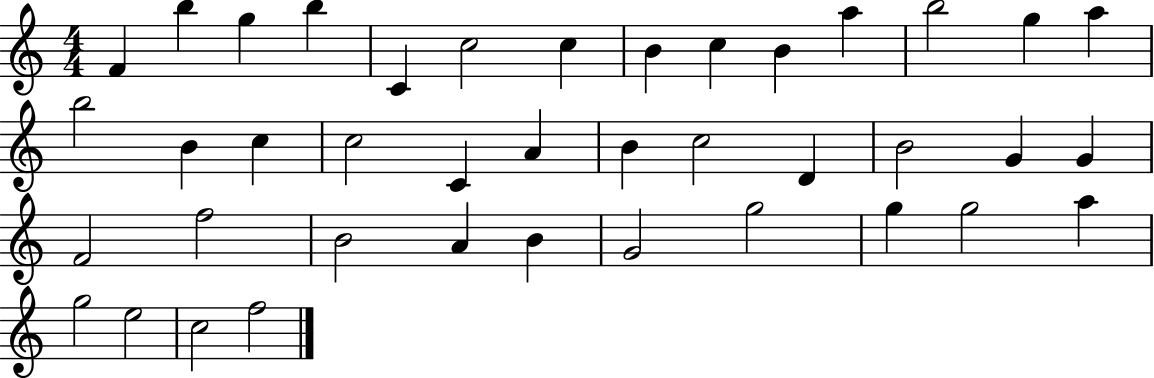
F4/q B5/q G5/q B5/q C4/q C5/h C5/q B4/q C5/q B4/q A5/q B5/h G5/q A5/q B5/h B4/q C5/q C5/h C4/q A4/q B4/q C5/h D4/q B4/h G4/q G4/q F4/h F5/h B4/h A4/q B4/q G4/h G5/h G5/q G5/h A5/q G5/h E5/h C5/h F5/h